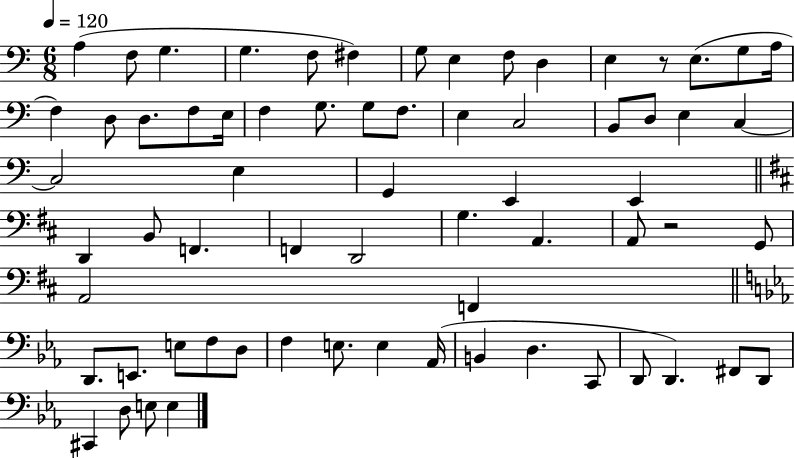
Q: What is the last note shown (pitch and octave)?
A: E3